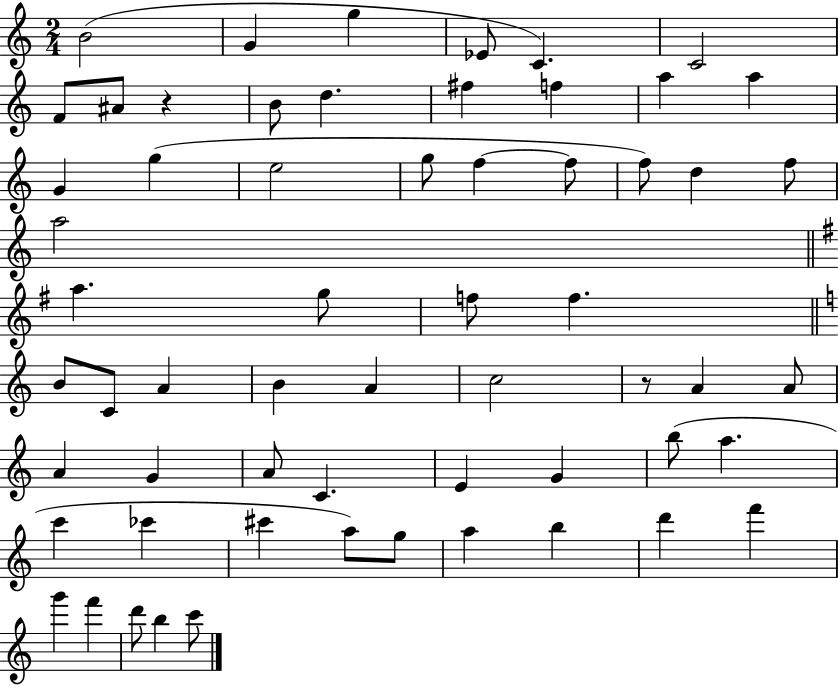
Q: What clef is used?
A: treble